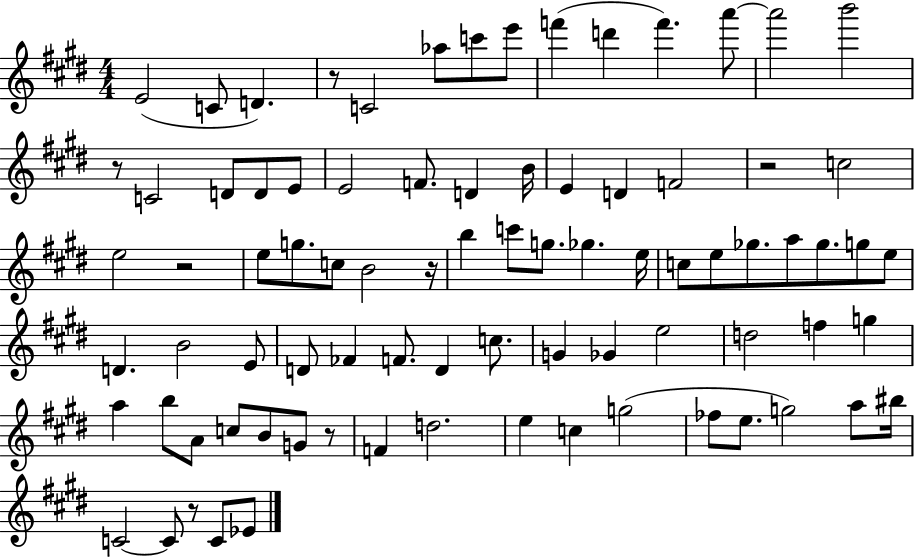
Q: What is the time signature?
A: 4/4